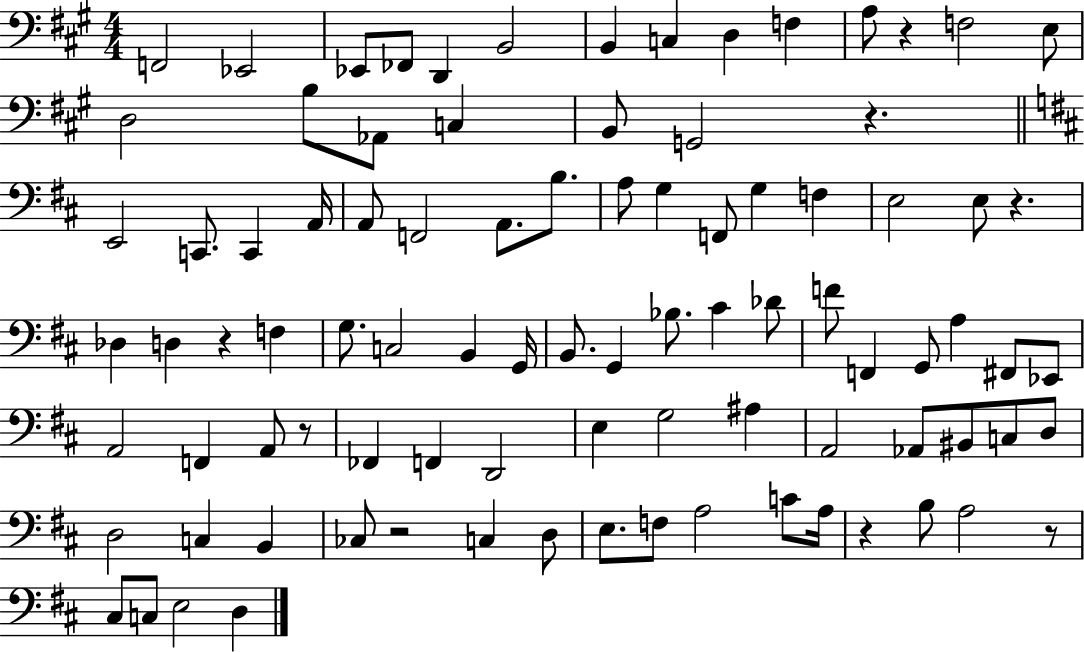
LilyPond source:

{
  \clef bass
  \numericTimeSignature
  \time 4/4
  \key a \major
  f,2 ees,2 | ees,8 fes,8 d,4 b,2 | b,4 c4 d4 f4 | a8 r4 f2 e8 | \break d2 b8 aes,8 c4 | b,8 g,2 r4. | \bar "||" \break \key d \major e,2 c,8. c,4 a,16 | a,8 f,2 a,8. b8. | a8 g4 f,8 g4 f4 | e2 e8 r4. | \break des4 d4 r4 f4 | g8. c2 b,4 g,16 | b,8. g,4 bes8. cis'4 des'8 | f'8 f,4 g,8 a4 fis,8 ees,8 | \break a,2 f,4 a,8 r8 | fes,4 f,4 d,2 | e4 g2 ais4 | a,2 aes,8 bis,8 c8 d8 | \break d2 c4 b,4 | ces8 r2 c4 d8 | e8. f8 a2 c'8 a16 | r4 b8 a2 r8 | \break cis8 c8 e2 d4 | \bar "|."
}